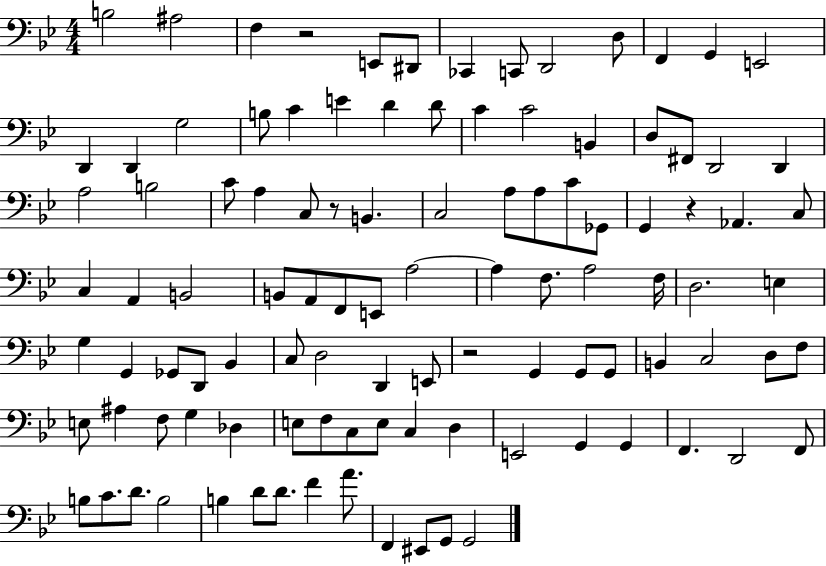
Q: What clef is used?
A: bass